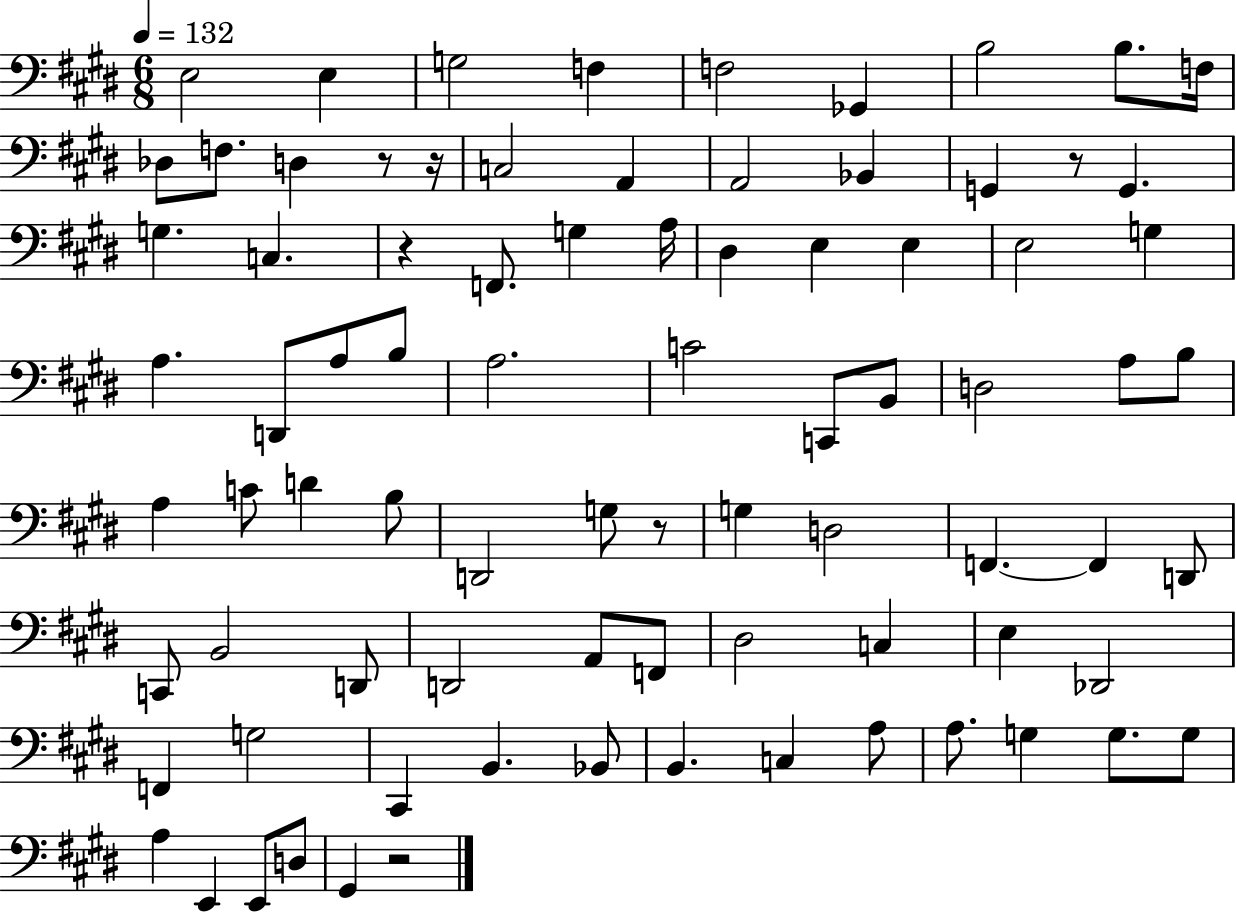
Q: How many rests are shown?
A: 6